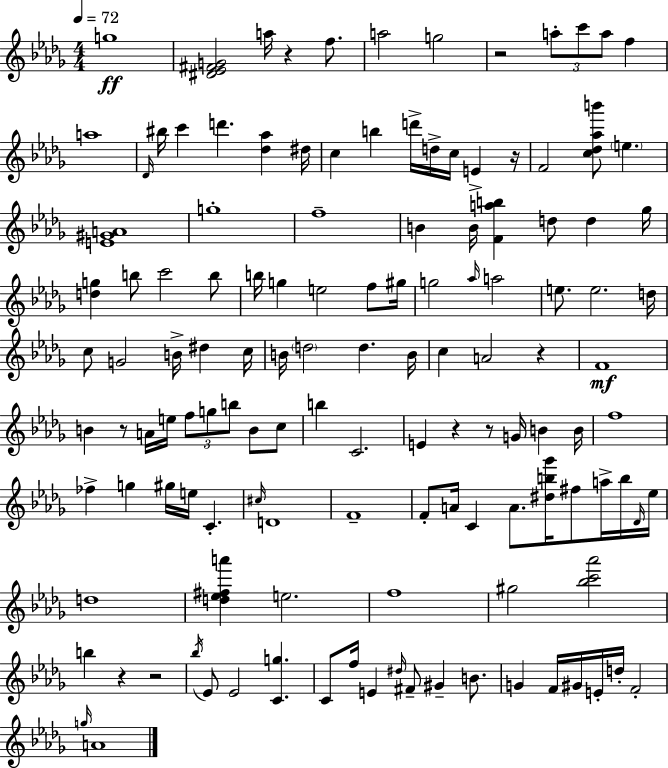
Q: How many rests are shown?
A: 9